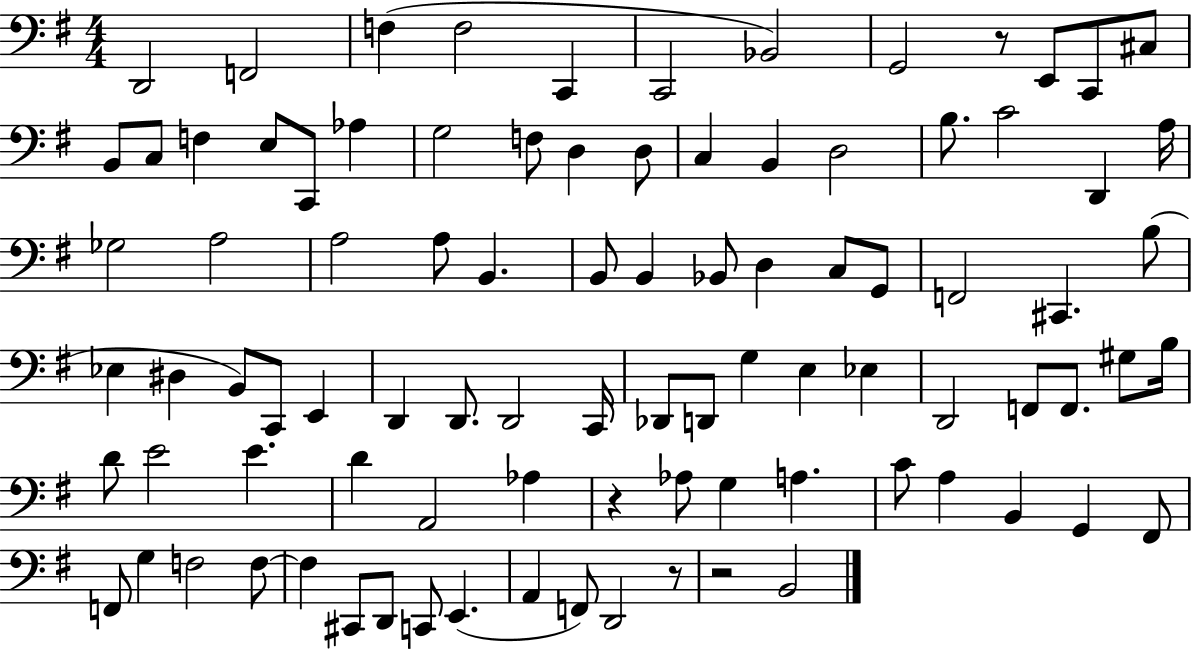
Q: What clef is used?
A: bass